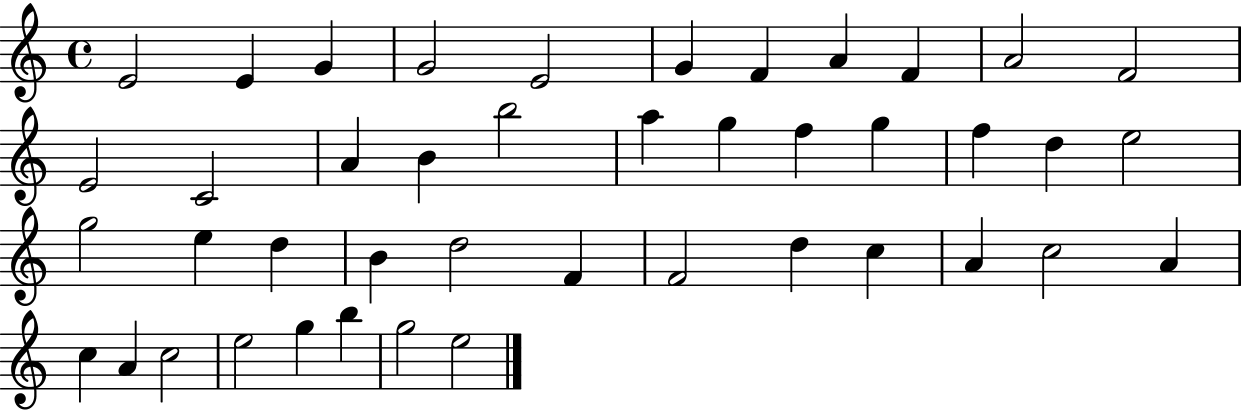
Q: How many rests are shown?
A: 0